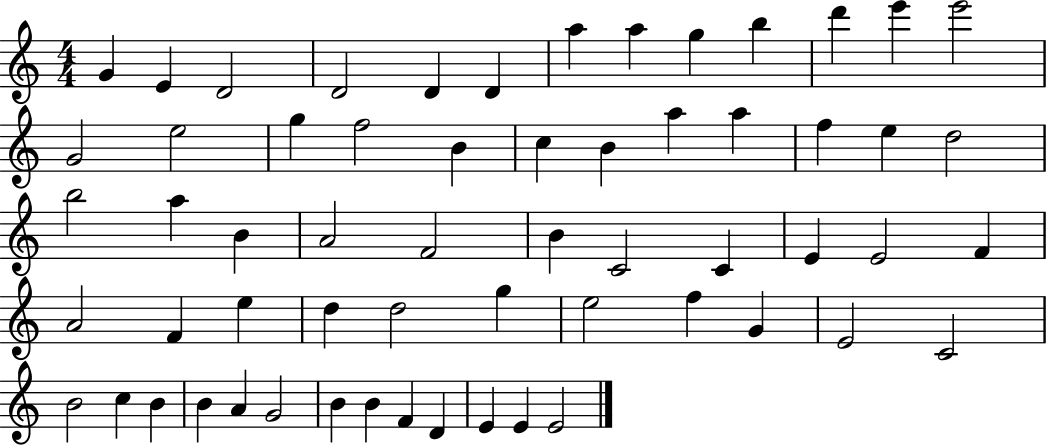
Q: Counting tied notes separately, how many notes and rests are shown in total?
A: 60